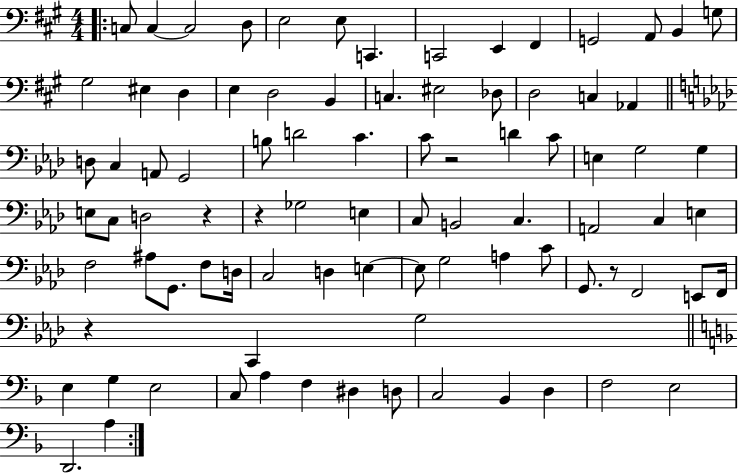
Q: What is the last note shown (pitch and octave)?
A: A3